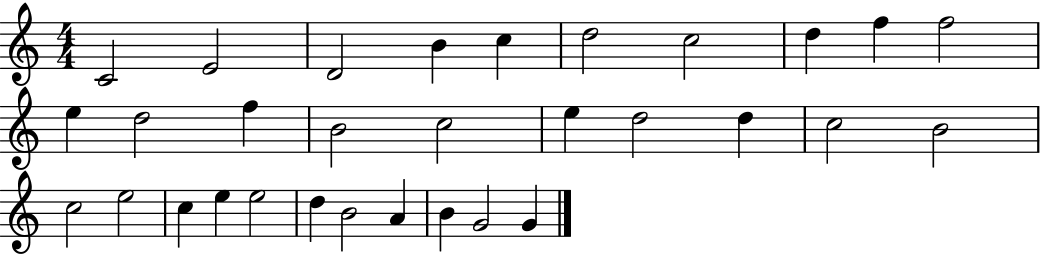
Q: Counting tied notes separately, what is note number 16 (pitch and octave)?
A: E5